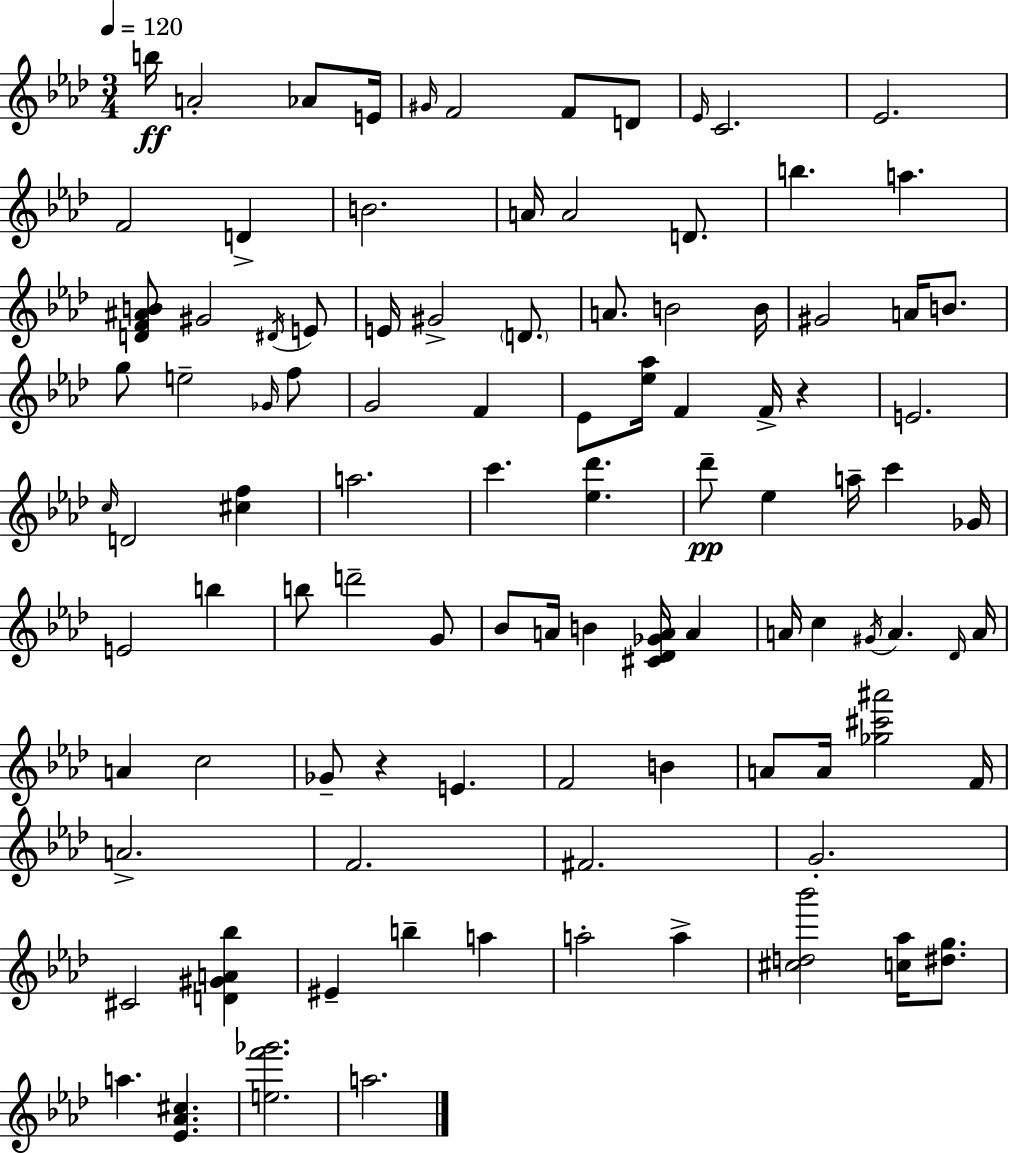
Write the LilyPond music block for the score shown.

{
  \clef treble
  \numericTimeSignature
  \time 3/4
  \key aes \major
  \tempo 4 = 120
  b''16\ff a'2-. aes'8 e'16 | \grace { gis'16 } f'2 f'8 d'8 | \grace { ees'16 } c'2. | ees'2. | \break f'2 d'4-> | b'2. | a'16 a'2 d'8. | b''4. a''4. | \break <d' f' ais' b'>8 gis'2 \acciaccatura { dis'16 } e'8 | e'16 gis'2-> \parenthesize d'8. | a'8. b'2 b'16 | gis'2 a'16 b'8. | \break g''8 e''2-- \grace { ges'16 } f''8 | g'2 f'4 | ees'8 <ees'' aes''>16 f'4 f'16-> r4 | e'2. | \break \grace { c''16 } d'2 <cis'' f''>4 | a''2. | c'''4. <ees'' des'''>4. | des'''8--\pp ees''4 a''16-- c'''4 ges'16 | \break e'2 b''4 | b''8 d'''2-- g'8 | bes'8 a'16 b'4 <cis' des' ges' a'>16 a'4 | a'16 c''4 \acciaccatura { gis'16 } a'4. \grace { des'16 } a'16 | \break a'4 c''2 | ges'8-- r4 e'4. | f'2 b'4 | a'8 a'16 <ges'' cis''' ais'''>2 f'16 | \break a'2.-> | f'2. | fis'2. | g'2.-. | \break cis'2 <d' gis' a' bes''>4 | eis'4-- b''4-- a''4 | a''2-. a''4-> | <cis'' d'' bes'''>2 <c'' aes''>16 <dis'' g''>8. | \break a''4. <ees' aes' cis''>4. | <e'' f''' ges'''>2. | a''2. | \bar "|."
}